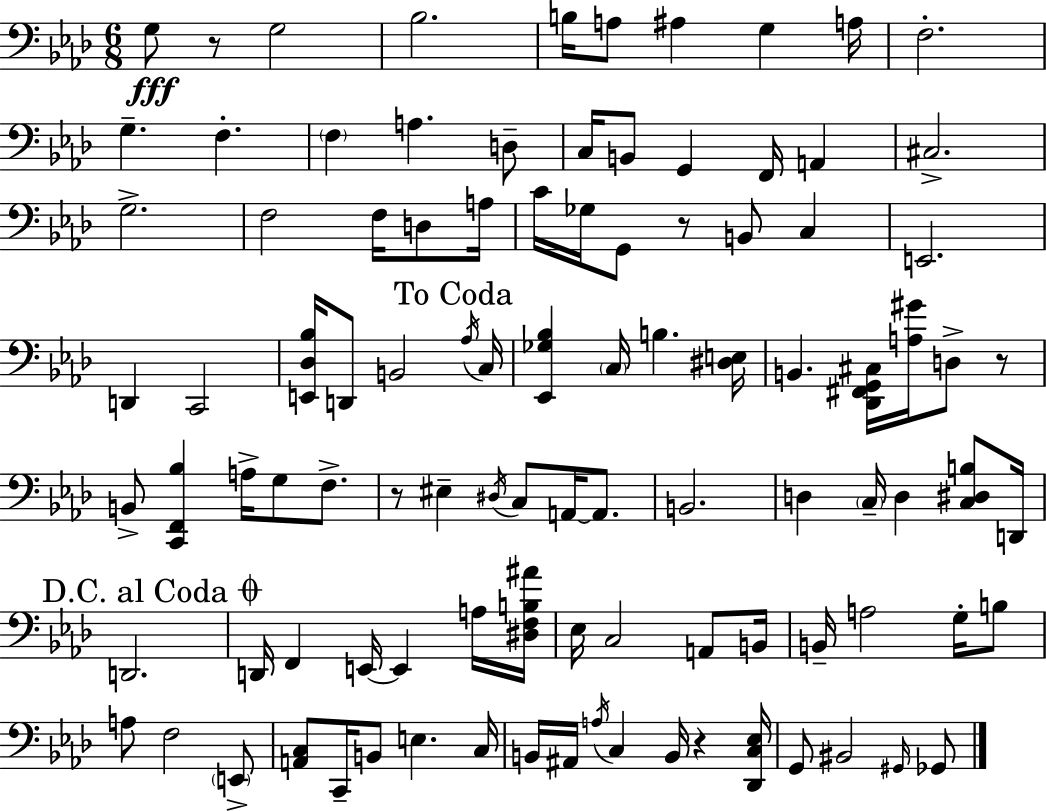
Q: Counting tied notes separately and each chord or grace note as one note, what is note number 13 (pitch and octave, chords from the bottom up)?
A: A3